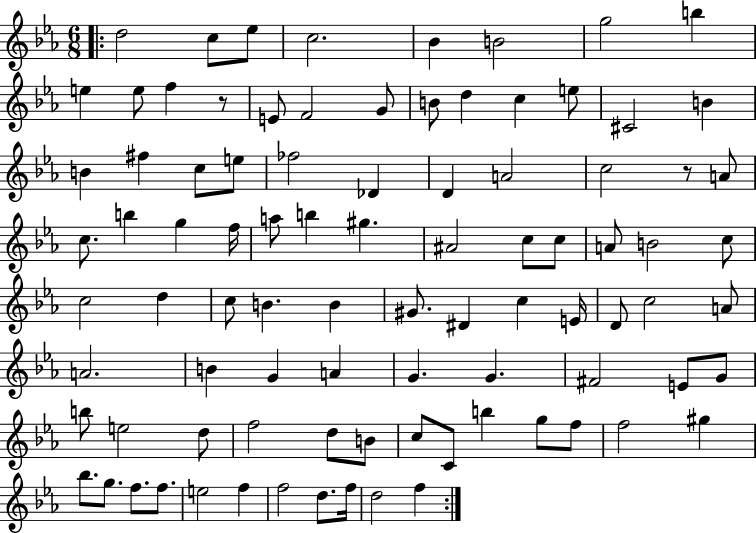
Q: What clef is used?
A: treble